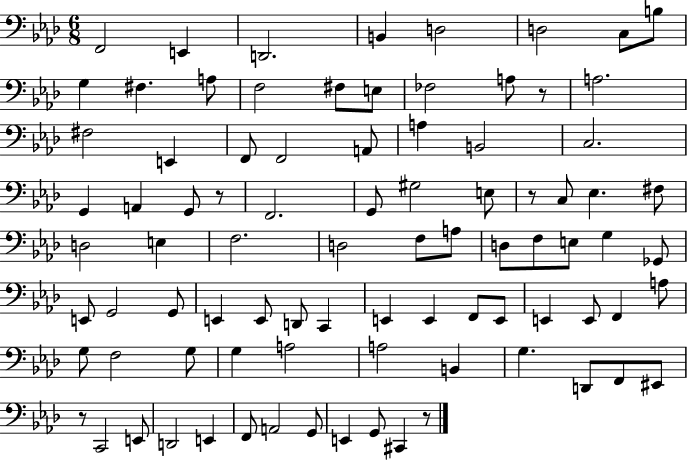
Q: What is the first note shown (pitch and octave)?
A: F2